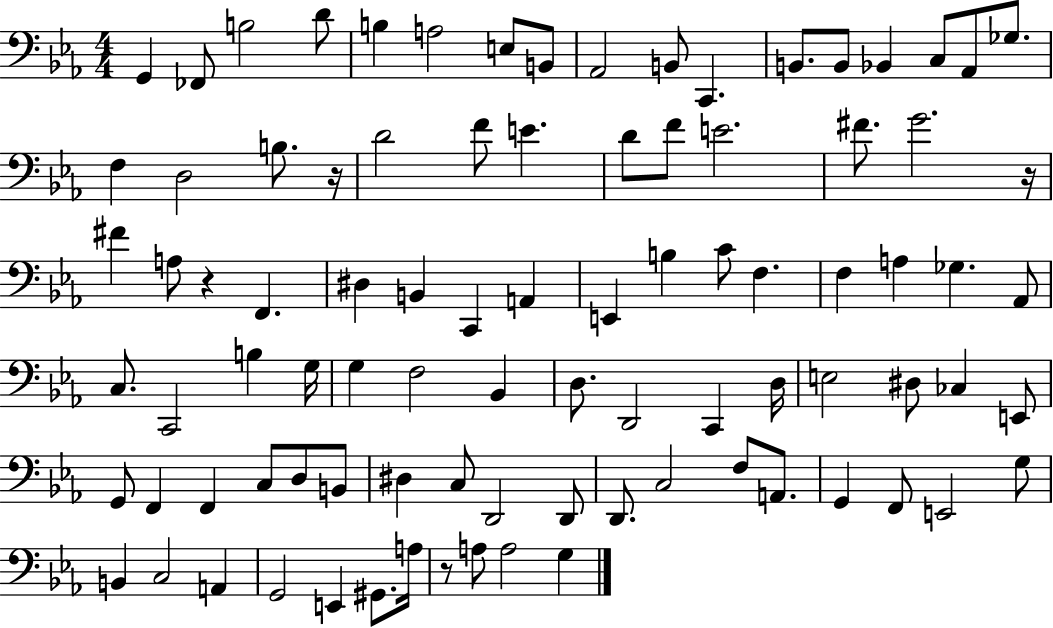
G2/q Fb2/e B3/h D4/e B3/q A3/h E3/e B2/e Ab2/h B2/e C2/q. B2/e. B2/e Bb2/q C3/e Ab2/e Gb3/e. F3/q D3/h B3/e. R/s D4/h F4/e E4/q. D4/e F4/e E4/h. F#4/e. G4/h. R/s F#4/q A3/e R/q F2/q. D#3/q B2/q C2/q A2/q E2/q B3/q C4/e F3/q. F3/q A3/q Gb3/q. Ab2/e C3/e. C2/h B3/q G3/s G3/q F3/h Bb2/q D3/e. D2/h C2/q D3/s E3/h D#3/e Cb3/q E2/e G2/e F2/q F2/q C3/e D3/e B2/e D#3/q C3/e D2/h D2/e D2/e. C3/h F3/e A2/e. G2/q F2/e E2/h G3/e B2/q C3/h A2/q G2/h E2/q G#2/e. A3/s R/e A3/e A3/h G3/q